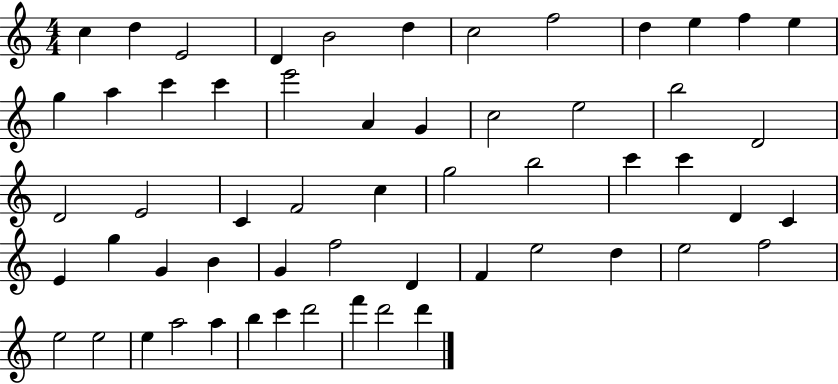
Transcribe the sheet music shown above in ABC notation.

X:1
T:
M:4/4
L:1/8
K:C
c2 d2 E4 | D2 B4 d2 | c4 f4 | d2 e2 f2 e2 |
g2 a2 c'2 c'2 | e'4 A2 G2 | c4 e4 | b4 D4 |
D4 E4 | C2 F4 c2 | g4 b4 | c'2 c'2 D2 C2 |
E2 g2 G2 B2 | G2 f4 D2 | F2 e4 d2 | e4 f4 |
e4 e4 | e2 a4 a2 | b2 c'2 d'4 | f'2 d'4 d'2 |]